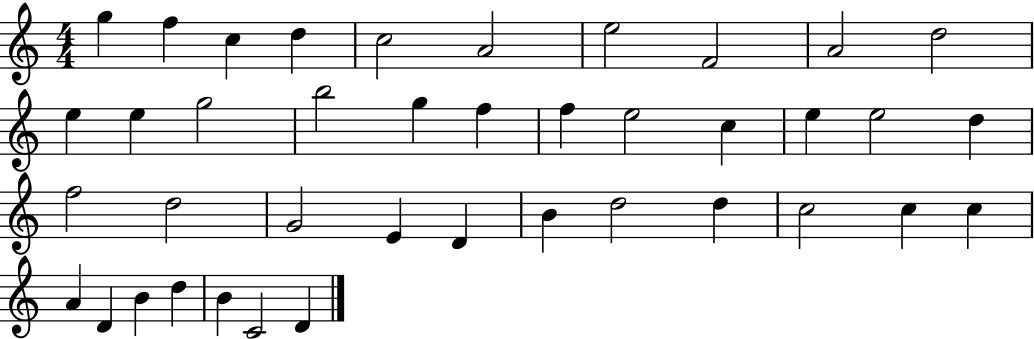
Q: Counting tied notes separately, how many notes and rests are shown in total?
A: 40